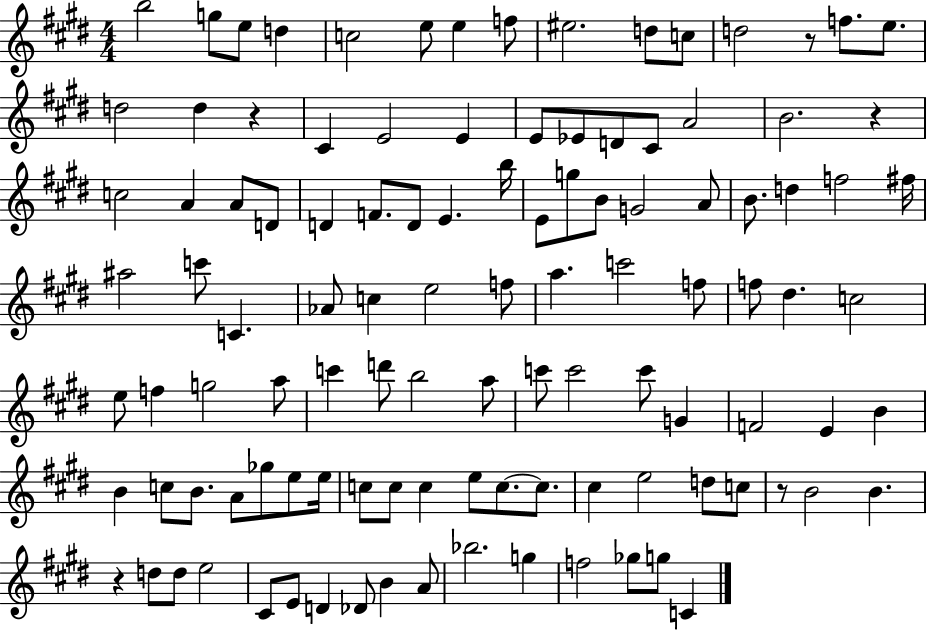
X:1
T:
M:4/4
L:1/8
K:E
b4 =g e =d2 | =c4 e e2 =f | ^e6 =d =c | =d4 z =f3/2 e3/2 |
=d4 =d2 z2 | C2 E4 E2 | E _E =D C A4 | B6 z2 |
=c4 A2 A =D | =D2 =F3/2 =D E3 b/2 | E =g B =G4 A | B3/2 =d2 =f4 ^f/2 |
^a4 =c' =C3 | _A =c2 e4 =f | a3 =c'4 =f | =f d3 =c4 |
e =f2 =g4 a | =c'2 =d' b4 a | =c' =c'4 =c' =G2 | =F4 E2 B2 |
B2 =c B3/2 A _g e e/2 | =c =c =c2 e =c3/2- =c3/2 | c2 e4 =d =c | z B4 B3 |
z2 =d =d e4 | C E =D2 _D B2 A | _b6 =g2 | =f4 _g =g =C2 |]